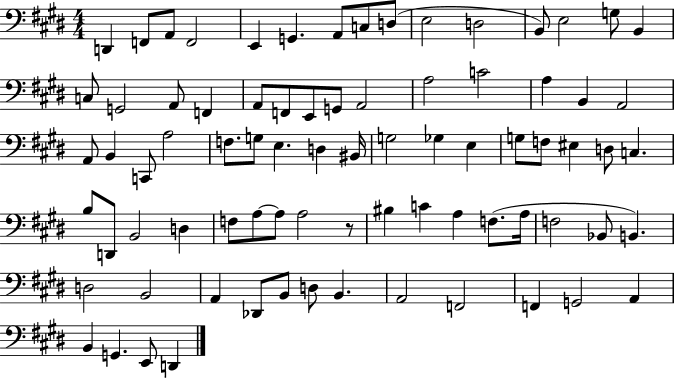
D2/q F2/e A2/e F2/h E2/q G2/q. A2/e C3/e D3/e E3/h D3/h B2/e E3/h G3/e B2/q C3/e G2/h A2/e F2/q A2/e F2/e E2/e G2/e A2/h A3/h C4/h A3/q B2/q A2/h A2/e B2/q C2/e A3/h F3/e. G3/e E3/q. D3/q B#2/s G3/h Gb3/q E3/q G3/e F3/e E#3/q D3/e C3/q. B3/e D2/e B2/h D3/q F3/e A3/e A3/e A3/h R/e B#3/q C4/q A3/q F3/e. A3/s F3/h Bb2/e B2/q. D3/h B2/h A2/q Db2/e B2/e D3/e B2/q. A2/h F2/h F2/q G2/h A2/q B2/q G2/q. E2/e D2/q